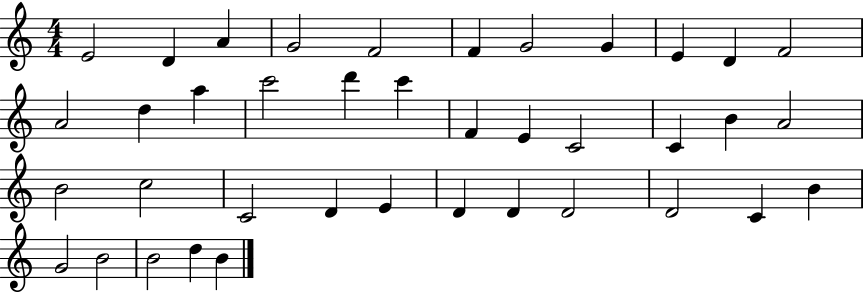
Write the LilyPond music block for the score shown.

{
  \clef treble
  \numericTimeSignature
  \time 4/4
  \key c \major
  e'2 d'4 a'4 | g'2 f'2 | f'4 g'2 g'4 | e'4 d'4 f'2 | \break a'2 d''4 a''4 | c'''2 d'''4 c'''4 | f'4 e'4 c'2 | c'4 b'4 a'2 | \break b'2 c''2 | c'2 d'4 e'4 | d'4 d'4 d'2 | d'2 c'4 b'4 | \break g'2 b'2 | b'2 d''4 b'4 | \bar "|."
}